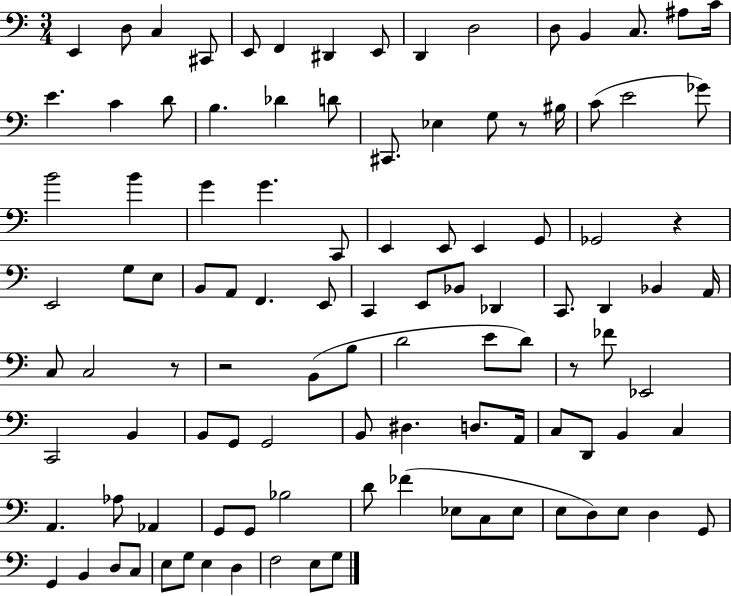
X:1
T:
M:3/4
L:1/8
K:C clef=bass
E,,2 D, C,2 ^C,, | E,, F,,2 ^D,,2 E,, | D,,2 D,4 | D, B,,2 C,3/2 ^A, C/2 |
E3 C2 D | B,3 _D2 =D | ^C,,3/2 _E,2 G, z ^B,/2 | (C E4 _G) |
B4 B2 | G2 G3 C,, | E,,2 E,, E,,2 G,, | _G,,4 z2 |
E,,4 G, E, | B,, A,, F,,3 E,, | C,,2 E,, _B,, _D,,2 | C,,3/2 D,,2 _B,,2 A,,/2 |
C, C,4 z | z4 (B,, B, | D4 E D) | z _F _E,,4 |
C,,4 B,,2 | B,, G,, G,,4 | B,, ^D,3 =D,3/2 A,,/2 | C, D,, B,,2 C,2 |
A,,3 _A, _A,,2 | G,, G,, _B,4 | D (_F2 _E, C, _E, | E, D,) E, D,2 G,, |
G,,2 B,,2 D, C, | E, G, E,2 D,2 | F,4 E, G, |]